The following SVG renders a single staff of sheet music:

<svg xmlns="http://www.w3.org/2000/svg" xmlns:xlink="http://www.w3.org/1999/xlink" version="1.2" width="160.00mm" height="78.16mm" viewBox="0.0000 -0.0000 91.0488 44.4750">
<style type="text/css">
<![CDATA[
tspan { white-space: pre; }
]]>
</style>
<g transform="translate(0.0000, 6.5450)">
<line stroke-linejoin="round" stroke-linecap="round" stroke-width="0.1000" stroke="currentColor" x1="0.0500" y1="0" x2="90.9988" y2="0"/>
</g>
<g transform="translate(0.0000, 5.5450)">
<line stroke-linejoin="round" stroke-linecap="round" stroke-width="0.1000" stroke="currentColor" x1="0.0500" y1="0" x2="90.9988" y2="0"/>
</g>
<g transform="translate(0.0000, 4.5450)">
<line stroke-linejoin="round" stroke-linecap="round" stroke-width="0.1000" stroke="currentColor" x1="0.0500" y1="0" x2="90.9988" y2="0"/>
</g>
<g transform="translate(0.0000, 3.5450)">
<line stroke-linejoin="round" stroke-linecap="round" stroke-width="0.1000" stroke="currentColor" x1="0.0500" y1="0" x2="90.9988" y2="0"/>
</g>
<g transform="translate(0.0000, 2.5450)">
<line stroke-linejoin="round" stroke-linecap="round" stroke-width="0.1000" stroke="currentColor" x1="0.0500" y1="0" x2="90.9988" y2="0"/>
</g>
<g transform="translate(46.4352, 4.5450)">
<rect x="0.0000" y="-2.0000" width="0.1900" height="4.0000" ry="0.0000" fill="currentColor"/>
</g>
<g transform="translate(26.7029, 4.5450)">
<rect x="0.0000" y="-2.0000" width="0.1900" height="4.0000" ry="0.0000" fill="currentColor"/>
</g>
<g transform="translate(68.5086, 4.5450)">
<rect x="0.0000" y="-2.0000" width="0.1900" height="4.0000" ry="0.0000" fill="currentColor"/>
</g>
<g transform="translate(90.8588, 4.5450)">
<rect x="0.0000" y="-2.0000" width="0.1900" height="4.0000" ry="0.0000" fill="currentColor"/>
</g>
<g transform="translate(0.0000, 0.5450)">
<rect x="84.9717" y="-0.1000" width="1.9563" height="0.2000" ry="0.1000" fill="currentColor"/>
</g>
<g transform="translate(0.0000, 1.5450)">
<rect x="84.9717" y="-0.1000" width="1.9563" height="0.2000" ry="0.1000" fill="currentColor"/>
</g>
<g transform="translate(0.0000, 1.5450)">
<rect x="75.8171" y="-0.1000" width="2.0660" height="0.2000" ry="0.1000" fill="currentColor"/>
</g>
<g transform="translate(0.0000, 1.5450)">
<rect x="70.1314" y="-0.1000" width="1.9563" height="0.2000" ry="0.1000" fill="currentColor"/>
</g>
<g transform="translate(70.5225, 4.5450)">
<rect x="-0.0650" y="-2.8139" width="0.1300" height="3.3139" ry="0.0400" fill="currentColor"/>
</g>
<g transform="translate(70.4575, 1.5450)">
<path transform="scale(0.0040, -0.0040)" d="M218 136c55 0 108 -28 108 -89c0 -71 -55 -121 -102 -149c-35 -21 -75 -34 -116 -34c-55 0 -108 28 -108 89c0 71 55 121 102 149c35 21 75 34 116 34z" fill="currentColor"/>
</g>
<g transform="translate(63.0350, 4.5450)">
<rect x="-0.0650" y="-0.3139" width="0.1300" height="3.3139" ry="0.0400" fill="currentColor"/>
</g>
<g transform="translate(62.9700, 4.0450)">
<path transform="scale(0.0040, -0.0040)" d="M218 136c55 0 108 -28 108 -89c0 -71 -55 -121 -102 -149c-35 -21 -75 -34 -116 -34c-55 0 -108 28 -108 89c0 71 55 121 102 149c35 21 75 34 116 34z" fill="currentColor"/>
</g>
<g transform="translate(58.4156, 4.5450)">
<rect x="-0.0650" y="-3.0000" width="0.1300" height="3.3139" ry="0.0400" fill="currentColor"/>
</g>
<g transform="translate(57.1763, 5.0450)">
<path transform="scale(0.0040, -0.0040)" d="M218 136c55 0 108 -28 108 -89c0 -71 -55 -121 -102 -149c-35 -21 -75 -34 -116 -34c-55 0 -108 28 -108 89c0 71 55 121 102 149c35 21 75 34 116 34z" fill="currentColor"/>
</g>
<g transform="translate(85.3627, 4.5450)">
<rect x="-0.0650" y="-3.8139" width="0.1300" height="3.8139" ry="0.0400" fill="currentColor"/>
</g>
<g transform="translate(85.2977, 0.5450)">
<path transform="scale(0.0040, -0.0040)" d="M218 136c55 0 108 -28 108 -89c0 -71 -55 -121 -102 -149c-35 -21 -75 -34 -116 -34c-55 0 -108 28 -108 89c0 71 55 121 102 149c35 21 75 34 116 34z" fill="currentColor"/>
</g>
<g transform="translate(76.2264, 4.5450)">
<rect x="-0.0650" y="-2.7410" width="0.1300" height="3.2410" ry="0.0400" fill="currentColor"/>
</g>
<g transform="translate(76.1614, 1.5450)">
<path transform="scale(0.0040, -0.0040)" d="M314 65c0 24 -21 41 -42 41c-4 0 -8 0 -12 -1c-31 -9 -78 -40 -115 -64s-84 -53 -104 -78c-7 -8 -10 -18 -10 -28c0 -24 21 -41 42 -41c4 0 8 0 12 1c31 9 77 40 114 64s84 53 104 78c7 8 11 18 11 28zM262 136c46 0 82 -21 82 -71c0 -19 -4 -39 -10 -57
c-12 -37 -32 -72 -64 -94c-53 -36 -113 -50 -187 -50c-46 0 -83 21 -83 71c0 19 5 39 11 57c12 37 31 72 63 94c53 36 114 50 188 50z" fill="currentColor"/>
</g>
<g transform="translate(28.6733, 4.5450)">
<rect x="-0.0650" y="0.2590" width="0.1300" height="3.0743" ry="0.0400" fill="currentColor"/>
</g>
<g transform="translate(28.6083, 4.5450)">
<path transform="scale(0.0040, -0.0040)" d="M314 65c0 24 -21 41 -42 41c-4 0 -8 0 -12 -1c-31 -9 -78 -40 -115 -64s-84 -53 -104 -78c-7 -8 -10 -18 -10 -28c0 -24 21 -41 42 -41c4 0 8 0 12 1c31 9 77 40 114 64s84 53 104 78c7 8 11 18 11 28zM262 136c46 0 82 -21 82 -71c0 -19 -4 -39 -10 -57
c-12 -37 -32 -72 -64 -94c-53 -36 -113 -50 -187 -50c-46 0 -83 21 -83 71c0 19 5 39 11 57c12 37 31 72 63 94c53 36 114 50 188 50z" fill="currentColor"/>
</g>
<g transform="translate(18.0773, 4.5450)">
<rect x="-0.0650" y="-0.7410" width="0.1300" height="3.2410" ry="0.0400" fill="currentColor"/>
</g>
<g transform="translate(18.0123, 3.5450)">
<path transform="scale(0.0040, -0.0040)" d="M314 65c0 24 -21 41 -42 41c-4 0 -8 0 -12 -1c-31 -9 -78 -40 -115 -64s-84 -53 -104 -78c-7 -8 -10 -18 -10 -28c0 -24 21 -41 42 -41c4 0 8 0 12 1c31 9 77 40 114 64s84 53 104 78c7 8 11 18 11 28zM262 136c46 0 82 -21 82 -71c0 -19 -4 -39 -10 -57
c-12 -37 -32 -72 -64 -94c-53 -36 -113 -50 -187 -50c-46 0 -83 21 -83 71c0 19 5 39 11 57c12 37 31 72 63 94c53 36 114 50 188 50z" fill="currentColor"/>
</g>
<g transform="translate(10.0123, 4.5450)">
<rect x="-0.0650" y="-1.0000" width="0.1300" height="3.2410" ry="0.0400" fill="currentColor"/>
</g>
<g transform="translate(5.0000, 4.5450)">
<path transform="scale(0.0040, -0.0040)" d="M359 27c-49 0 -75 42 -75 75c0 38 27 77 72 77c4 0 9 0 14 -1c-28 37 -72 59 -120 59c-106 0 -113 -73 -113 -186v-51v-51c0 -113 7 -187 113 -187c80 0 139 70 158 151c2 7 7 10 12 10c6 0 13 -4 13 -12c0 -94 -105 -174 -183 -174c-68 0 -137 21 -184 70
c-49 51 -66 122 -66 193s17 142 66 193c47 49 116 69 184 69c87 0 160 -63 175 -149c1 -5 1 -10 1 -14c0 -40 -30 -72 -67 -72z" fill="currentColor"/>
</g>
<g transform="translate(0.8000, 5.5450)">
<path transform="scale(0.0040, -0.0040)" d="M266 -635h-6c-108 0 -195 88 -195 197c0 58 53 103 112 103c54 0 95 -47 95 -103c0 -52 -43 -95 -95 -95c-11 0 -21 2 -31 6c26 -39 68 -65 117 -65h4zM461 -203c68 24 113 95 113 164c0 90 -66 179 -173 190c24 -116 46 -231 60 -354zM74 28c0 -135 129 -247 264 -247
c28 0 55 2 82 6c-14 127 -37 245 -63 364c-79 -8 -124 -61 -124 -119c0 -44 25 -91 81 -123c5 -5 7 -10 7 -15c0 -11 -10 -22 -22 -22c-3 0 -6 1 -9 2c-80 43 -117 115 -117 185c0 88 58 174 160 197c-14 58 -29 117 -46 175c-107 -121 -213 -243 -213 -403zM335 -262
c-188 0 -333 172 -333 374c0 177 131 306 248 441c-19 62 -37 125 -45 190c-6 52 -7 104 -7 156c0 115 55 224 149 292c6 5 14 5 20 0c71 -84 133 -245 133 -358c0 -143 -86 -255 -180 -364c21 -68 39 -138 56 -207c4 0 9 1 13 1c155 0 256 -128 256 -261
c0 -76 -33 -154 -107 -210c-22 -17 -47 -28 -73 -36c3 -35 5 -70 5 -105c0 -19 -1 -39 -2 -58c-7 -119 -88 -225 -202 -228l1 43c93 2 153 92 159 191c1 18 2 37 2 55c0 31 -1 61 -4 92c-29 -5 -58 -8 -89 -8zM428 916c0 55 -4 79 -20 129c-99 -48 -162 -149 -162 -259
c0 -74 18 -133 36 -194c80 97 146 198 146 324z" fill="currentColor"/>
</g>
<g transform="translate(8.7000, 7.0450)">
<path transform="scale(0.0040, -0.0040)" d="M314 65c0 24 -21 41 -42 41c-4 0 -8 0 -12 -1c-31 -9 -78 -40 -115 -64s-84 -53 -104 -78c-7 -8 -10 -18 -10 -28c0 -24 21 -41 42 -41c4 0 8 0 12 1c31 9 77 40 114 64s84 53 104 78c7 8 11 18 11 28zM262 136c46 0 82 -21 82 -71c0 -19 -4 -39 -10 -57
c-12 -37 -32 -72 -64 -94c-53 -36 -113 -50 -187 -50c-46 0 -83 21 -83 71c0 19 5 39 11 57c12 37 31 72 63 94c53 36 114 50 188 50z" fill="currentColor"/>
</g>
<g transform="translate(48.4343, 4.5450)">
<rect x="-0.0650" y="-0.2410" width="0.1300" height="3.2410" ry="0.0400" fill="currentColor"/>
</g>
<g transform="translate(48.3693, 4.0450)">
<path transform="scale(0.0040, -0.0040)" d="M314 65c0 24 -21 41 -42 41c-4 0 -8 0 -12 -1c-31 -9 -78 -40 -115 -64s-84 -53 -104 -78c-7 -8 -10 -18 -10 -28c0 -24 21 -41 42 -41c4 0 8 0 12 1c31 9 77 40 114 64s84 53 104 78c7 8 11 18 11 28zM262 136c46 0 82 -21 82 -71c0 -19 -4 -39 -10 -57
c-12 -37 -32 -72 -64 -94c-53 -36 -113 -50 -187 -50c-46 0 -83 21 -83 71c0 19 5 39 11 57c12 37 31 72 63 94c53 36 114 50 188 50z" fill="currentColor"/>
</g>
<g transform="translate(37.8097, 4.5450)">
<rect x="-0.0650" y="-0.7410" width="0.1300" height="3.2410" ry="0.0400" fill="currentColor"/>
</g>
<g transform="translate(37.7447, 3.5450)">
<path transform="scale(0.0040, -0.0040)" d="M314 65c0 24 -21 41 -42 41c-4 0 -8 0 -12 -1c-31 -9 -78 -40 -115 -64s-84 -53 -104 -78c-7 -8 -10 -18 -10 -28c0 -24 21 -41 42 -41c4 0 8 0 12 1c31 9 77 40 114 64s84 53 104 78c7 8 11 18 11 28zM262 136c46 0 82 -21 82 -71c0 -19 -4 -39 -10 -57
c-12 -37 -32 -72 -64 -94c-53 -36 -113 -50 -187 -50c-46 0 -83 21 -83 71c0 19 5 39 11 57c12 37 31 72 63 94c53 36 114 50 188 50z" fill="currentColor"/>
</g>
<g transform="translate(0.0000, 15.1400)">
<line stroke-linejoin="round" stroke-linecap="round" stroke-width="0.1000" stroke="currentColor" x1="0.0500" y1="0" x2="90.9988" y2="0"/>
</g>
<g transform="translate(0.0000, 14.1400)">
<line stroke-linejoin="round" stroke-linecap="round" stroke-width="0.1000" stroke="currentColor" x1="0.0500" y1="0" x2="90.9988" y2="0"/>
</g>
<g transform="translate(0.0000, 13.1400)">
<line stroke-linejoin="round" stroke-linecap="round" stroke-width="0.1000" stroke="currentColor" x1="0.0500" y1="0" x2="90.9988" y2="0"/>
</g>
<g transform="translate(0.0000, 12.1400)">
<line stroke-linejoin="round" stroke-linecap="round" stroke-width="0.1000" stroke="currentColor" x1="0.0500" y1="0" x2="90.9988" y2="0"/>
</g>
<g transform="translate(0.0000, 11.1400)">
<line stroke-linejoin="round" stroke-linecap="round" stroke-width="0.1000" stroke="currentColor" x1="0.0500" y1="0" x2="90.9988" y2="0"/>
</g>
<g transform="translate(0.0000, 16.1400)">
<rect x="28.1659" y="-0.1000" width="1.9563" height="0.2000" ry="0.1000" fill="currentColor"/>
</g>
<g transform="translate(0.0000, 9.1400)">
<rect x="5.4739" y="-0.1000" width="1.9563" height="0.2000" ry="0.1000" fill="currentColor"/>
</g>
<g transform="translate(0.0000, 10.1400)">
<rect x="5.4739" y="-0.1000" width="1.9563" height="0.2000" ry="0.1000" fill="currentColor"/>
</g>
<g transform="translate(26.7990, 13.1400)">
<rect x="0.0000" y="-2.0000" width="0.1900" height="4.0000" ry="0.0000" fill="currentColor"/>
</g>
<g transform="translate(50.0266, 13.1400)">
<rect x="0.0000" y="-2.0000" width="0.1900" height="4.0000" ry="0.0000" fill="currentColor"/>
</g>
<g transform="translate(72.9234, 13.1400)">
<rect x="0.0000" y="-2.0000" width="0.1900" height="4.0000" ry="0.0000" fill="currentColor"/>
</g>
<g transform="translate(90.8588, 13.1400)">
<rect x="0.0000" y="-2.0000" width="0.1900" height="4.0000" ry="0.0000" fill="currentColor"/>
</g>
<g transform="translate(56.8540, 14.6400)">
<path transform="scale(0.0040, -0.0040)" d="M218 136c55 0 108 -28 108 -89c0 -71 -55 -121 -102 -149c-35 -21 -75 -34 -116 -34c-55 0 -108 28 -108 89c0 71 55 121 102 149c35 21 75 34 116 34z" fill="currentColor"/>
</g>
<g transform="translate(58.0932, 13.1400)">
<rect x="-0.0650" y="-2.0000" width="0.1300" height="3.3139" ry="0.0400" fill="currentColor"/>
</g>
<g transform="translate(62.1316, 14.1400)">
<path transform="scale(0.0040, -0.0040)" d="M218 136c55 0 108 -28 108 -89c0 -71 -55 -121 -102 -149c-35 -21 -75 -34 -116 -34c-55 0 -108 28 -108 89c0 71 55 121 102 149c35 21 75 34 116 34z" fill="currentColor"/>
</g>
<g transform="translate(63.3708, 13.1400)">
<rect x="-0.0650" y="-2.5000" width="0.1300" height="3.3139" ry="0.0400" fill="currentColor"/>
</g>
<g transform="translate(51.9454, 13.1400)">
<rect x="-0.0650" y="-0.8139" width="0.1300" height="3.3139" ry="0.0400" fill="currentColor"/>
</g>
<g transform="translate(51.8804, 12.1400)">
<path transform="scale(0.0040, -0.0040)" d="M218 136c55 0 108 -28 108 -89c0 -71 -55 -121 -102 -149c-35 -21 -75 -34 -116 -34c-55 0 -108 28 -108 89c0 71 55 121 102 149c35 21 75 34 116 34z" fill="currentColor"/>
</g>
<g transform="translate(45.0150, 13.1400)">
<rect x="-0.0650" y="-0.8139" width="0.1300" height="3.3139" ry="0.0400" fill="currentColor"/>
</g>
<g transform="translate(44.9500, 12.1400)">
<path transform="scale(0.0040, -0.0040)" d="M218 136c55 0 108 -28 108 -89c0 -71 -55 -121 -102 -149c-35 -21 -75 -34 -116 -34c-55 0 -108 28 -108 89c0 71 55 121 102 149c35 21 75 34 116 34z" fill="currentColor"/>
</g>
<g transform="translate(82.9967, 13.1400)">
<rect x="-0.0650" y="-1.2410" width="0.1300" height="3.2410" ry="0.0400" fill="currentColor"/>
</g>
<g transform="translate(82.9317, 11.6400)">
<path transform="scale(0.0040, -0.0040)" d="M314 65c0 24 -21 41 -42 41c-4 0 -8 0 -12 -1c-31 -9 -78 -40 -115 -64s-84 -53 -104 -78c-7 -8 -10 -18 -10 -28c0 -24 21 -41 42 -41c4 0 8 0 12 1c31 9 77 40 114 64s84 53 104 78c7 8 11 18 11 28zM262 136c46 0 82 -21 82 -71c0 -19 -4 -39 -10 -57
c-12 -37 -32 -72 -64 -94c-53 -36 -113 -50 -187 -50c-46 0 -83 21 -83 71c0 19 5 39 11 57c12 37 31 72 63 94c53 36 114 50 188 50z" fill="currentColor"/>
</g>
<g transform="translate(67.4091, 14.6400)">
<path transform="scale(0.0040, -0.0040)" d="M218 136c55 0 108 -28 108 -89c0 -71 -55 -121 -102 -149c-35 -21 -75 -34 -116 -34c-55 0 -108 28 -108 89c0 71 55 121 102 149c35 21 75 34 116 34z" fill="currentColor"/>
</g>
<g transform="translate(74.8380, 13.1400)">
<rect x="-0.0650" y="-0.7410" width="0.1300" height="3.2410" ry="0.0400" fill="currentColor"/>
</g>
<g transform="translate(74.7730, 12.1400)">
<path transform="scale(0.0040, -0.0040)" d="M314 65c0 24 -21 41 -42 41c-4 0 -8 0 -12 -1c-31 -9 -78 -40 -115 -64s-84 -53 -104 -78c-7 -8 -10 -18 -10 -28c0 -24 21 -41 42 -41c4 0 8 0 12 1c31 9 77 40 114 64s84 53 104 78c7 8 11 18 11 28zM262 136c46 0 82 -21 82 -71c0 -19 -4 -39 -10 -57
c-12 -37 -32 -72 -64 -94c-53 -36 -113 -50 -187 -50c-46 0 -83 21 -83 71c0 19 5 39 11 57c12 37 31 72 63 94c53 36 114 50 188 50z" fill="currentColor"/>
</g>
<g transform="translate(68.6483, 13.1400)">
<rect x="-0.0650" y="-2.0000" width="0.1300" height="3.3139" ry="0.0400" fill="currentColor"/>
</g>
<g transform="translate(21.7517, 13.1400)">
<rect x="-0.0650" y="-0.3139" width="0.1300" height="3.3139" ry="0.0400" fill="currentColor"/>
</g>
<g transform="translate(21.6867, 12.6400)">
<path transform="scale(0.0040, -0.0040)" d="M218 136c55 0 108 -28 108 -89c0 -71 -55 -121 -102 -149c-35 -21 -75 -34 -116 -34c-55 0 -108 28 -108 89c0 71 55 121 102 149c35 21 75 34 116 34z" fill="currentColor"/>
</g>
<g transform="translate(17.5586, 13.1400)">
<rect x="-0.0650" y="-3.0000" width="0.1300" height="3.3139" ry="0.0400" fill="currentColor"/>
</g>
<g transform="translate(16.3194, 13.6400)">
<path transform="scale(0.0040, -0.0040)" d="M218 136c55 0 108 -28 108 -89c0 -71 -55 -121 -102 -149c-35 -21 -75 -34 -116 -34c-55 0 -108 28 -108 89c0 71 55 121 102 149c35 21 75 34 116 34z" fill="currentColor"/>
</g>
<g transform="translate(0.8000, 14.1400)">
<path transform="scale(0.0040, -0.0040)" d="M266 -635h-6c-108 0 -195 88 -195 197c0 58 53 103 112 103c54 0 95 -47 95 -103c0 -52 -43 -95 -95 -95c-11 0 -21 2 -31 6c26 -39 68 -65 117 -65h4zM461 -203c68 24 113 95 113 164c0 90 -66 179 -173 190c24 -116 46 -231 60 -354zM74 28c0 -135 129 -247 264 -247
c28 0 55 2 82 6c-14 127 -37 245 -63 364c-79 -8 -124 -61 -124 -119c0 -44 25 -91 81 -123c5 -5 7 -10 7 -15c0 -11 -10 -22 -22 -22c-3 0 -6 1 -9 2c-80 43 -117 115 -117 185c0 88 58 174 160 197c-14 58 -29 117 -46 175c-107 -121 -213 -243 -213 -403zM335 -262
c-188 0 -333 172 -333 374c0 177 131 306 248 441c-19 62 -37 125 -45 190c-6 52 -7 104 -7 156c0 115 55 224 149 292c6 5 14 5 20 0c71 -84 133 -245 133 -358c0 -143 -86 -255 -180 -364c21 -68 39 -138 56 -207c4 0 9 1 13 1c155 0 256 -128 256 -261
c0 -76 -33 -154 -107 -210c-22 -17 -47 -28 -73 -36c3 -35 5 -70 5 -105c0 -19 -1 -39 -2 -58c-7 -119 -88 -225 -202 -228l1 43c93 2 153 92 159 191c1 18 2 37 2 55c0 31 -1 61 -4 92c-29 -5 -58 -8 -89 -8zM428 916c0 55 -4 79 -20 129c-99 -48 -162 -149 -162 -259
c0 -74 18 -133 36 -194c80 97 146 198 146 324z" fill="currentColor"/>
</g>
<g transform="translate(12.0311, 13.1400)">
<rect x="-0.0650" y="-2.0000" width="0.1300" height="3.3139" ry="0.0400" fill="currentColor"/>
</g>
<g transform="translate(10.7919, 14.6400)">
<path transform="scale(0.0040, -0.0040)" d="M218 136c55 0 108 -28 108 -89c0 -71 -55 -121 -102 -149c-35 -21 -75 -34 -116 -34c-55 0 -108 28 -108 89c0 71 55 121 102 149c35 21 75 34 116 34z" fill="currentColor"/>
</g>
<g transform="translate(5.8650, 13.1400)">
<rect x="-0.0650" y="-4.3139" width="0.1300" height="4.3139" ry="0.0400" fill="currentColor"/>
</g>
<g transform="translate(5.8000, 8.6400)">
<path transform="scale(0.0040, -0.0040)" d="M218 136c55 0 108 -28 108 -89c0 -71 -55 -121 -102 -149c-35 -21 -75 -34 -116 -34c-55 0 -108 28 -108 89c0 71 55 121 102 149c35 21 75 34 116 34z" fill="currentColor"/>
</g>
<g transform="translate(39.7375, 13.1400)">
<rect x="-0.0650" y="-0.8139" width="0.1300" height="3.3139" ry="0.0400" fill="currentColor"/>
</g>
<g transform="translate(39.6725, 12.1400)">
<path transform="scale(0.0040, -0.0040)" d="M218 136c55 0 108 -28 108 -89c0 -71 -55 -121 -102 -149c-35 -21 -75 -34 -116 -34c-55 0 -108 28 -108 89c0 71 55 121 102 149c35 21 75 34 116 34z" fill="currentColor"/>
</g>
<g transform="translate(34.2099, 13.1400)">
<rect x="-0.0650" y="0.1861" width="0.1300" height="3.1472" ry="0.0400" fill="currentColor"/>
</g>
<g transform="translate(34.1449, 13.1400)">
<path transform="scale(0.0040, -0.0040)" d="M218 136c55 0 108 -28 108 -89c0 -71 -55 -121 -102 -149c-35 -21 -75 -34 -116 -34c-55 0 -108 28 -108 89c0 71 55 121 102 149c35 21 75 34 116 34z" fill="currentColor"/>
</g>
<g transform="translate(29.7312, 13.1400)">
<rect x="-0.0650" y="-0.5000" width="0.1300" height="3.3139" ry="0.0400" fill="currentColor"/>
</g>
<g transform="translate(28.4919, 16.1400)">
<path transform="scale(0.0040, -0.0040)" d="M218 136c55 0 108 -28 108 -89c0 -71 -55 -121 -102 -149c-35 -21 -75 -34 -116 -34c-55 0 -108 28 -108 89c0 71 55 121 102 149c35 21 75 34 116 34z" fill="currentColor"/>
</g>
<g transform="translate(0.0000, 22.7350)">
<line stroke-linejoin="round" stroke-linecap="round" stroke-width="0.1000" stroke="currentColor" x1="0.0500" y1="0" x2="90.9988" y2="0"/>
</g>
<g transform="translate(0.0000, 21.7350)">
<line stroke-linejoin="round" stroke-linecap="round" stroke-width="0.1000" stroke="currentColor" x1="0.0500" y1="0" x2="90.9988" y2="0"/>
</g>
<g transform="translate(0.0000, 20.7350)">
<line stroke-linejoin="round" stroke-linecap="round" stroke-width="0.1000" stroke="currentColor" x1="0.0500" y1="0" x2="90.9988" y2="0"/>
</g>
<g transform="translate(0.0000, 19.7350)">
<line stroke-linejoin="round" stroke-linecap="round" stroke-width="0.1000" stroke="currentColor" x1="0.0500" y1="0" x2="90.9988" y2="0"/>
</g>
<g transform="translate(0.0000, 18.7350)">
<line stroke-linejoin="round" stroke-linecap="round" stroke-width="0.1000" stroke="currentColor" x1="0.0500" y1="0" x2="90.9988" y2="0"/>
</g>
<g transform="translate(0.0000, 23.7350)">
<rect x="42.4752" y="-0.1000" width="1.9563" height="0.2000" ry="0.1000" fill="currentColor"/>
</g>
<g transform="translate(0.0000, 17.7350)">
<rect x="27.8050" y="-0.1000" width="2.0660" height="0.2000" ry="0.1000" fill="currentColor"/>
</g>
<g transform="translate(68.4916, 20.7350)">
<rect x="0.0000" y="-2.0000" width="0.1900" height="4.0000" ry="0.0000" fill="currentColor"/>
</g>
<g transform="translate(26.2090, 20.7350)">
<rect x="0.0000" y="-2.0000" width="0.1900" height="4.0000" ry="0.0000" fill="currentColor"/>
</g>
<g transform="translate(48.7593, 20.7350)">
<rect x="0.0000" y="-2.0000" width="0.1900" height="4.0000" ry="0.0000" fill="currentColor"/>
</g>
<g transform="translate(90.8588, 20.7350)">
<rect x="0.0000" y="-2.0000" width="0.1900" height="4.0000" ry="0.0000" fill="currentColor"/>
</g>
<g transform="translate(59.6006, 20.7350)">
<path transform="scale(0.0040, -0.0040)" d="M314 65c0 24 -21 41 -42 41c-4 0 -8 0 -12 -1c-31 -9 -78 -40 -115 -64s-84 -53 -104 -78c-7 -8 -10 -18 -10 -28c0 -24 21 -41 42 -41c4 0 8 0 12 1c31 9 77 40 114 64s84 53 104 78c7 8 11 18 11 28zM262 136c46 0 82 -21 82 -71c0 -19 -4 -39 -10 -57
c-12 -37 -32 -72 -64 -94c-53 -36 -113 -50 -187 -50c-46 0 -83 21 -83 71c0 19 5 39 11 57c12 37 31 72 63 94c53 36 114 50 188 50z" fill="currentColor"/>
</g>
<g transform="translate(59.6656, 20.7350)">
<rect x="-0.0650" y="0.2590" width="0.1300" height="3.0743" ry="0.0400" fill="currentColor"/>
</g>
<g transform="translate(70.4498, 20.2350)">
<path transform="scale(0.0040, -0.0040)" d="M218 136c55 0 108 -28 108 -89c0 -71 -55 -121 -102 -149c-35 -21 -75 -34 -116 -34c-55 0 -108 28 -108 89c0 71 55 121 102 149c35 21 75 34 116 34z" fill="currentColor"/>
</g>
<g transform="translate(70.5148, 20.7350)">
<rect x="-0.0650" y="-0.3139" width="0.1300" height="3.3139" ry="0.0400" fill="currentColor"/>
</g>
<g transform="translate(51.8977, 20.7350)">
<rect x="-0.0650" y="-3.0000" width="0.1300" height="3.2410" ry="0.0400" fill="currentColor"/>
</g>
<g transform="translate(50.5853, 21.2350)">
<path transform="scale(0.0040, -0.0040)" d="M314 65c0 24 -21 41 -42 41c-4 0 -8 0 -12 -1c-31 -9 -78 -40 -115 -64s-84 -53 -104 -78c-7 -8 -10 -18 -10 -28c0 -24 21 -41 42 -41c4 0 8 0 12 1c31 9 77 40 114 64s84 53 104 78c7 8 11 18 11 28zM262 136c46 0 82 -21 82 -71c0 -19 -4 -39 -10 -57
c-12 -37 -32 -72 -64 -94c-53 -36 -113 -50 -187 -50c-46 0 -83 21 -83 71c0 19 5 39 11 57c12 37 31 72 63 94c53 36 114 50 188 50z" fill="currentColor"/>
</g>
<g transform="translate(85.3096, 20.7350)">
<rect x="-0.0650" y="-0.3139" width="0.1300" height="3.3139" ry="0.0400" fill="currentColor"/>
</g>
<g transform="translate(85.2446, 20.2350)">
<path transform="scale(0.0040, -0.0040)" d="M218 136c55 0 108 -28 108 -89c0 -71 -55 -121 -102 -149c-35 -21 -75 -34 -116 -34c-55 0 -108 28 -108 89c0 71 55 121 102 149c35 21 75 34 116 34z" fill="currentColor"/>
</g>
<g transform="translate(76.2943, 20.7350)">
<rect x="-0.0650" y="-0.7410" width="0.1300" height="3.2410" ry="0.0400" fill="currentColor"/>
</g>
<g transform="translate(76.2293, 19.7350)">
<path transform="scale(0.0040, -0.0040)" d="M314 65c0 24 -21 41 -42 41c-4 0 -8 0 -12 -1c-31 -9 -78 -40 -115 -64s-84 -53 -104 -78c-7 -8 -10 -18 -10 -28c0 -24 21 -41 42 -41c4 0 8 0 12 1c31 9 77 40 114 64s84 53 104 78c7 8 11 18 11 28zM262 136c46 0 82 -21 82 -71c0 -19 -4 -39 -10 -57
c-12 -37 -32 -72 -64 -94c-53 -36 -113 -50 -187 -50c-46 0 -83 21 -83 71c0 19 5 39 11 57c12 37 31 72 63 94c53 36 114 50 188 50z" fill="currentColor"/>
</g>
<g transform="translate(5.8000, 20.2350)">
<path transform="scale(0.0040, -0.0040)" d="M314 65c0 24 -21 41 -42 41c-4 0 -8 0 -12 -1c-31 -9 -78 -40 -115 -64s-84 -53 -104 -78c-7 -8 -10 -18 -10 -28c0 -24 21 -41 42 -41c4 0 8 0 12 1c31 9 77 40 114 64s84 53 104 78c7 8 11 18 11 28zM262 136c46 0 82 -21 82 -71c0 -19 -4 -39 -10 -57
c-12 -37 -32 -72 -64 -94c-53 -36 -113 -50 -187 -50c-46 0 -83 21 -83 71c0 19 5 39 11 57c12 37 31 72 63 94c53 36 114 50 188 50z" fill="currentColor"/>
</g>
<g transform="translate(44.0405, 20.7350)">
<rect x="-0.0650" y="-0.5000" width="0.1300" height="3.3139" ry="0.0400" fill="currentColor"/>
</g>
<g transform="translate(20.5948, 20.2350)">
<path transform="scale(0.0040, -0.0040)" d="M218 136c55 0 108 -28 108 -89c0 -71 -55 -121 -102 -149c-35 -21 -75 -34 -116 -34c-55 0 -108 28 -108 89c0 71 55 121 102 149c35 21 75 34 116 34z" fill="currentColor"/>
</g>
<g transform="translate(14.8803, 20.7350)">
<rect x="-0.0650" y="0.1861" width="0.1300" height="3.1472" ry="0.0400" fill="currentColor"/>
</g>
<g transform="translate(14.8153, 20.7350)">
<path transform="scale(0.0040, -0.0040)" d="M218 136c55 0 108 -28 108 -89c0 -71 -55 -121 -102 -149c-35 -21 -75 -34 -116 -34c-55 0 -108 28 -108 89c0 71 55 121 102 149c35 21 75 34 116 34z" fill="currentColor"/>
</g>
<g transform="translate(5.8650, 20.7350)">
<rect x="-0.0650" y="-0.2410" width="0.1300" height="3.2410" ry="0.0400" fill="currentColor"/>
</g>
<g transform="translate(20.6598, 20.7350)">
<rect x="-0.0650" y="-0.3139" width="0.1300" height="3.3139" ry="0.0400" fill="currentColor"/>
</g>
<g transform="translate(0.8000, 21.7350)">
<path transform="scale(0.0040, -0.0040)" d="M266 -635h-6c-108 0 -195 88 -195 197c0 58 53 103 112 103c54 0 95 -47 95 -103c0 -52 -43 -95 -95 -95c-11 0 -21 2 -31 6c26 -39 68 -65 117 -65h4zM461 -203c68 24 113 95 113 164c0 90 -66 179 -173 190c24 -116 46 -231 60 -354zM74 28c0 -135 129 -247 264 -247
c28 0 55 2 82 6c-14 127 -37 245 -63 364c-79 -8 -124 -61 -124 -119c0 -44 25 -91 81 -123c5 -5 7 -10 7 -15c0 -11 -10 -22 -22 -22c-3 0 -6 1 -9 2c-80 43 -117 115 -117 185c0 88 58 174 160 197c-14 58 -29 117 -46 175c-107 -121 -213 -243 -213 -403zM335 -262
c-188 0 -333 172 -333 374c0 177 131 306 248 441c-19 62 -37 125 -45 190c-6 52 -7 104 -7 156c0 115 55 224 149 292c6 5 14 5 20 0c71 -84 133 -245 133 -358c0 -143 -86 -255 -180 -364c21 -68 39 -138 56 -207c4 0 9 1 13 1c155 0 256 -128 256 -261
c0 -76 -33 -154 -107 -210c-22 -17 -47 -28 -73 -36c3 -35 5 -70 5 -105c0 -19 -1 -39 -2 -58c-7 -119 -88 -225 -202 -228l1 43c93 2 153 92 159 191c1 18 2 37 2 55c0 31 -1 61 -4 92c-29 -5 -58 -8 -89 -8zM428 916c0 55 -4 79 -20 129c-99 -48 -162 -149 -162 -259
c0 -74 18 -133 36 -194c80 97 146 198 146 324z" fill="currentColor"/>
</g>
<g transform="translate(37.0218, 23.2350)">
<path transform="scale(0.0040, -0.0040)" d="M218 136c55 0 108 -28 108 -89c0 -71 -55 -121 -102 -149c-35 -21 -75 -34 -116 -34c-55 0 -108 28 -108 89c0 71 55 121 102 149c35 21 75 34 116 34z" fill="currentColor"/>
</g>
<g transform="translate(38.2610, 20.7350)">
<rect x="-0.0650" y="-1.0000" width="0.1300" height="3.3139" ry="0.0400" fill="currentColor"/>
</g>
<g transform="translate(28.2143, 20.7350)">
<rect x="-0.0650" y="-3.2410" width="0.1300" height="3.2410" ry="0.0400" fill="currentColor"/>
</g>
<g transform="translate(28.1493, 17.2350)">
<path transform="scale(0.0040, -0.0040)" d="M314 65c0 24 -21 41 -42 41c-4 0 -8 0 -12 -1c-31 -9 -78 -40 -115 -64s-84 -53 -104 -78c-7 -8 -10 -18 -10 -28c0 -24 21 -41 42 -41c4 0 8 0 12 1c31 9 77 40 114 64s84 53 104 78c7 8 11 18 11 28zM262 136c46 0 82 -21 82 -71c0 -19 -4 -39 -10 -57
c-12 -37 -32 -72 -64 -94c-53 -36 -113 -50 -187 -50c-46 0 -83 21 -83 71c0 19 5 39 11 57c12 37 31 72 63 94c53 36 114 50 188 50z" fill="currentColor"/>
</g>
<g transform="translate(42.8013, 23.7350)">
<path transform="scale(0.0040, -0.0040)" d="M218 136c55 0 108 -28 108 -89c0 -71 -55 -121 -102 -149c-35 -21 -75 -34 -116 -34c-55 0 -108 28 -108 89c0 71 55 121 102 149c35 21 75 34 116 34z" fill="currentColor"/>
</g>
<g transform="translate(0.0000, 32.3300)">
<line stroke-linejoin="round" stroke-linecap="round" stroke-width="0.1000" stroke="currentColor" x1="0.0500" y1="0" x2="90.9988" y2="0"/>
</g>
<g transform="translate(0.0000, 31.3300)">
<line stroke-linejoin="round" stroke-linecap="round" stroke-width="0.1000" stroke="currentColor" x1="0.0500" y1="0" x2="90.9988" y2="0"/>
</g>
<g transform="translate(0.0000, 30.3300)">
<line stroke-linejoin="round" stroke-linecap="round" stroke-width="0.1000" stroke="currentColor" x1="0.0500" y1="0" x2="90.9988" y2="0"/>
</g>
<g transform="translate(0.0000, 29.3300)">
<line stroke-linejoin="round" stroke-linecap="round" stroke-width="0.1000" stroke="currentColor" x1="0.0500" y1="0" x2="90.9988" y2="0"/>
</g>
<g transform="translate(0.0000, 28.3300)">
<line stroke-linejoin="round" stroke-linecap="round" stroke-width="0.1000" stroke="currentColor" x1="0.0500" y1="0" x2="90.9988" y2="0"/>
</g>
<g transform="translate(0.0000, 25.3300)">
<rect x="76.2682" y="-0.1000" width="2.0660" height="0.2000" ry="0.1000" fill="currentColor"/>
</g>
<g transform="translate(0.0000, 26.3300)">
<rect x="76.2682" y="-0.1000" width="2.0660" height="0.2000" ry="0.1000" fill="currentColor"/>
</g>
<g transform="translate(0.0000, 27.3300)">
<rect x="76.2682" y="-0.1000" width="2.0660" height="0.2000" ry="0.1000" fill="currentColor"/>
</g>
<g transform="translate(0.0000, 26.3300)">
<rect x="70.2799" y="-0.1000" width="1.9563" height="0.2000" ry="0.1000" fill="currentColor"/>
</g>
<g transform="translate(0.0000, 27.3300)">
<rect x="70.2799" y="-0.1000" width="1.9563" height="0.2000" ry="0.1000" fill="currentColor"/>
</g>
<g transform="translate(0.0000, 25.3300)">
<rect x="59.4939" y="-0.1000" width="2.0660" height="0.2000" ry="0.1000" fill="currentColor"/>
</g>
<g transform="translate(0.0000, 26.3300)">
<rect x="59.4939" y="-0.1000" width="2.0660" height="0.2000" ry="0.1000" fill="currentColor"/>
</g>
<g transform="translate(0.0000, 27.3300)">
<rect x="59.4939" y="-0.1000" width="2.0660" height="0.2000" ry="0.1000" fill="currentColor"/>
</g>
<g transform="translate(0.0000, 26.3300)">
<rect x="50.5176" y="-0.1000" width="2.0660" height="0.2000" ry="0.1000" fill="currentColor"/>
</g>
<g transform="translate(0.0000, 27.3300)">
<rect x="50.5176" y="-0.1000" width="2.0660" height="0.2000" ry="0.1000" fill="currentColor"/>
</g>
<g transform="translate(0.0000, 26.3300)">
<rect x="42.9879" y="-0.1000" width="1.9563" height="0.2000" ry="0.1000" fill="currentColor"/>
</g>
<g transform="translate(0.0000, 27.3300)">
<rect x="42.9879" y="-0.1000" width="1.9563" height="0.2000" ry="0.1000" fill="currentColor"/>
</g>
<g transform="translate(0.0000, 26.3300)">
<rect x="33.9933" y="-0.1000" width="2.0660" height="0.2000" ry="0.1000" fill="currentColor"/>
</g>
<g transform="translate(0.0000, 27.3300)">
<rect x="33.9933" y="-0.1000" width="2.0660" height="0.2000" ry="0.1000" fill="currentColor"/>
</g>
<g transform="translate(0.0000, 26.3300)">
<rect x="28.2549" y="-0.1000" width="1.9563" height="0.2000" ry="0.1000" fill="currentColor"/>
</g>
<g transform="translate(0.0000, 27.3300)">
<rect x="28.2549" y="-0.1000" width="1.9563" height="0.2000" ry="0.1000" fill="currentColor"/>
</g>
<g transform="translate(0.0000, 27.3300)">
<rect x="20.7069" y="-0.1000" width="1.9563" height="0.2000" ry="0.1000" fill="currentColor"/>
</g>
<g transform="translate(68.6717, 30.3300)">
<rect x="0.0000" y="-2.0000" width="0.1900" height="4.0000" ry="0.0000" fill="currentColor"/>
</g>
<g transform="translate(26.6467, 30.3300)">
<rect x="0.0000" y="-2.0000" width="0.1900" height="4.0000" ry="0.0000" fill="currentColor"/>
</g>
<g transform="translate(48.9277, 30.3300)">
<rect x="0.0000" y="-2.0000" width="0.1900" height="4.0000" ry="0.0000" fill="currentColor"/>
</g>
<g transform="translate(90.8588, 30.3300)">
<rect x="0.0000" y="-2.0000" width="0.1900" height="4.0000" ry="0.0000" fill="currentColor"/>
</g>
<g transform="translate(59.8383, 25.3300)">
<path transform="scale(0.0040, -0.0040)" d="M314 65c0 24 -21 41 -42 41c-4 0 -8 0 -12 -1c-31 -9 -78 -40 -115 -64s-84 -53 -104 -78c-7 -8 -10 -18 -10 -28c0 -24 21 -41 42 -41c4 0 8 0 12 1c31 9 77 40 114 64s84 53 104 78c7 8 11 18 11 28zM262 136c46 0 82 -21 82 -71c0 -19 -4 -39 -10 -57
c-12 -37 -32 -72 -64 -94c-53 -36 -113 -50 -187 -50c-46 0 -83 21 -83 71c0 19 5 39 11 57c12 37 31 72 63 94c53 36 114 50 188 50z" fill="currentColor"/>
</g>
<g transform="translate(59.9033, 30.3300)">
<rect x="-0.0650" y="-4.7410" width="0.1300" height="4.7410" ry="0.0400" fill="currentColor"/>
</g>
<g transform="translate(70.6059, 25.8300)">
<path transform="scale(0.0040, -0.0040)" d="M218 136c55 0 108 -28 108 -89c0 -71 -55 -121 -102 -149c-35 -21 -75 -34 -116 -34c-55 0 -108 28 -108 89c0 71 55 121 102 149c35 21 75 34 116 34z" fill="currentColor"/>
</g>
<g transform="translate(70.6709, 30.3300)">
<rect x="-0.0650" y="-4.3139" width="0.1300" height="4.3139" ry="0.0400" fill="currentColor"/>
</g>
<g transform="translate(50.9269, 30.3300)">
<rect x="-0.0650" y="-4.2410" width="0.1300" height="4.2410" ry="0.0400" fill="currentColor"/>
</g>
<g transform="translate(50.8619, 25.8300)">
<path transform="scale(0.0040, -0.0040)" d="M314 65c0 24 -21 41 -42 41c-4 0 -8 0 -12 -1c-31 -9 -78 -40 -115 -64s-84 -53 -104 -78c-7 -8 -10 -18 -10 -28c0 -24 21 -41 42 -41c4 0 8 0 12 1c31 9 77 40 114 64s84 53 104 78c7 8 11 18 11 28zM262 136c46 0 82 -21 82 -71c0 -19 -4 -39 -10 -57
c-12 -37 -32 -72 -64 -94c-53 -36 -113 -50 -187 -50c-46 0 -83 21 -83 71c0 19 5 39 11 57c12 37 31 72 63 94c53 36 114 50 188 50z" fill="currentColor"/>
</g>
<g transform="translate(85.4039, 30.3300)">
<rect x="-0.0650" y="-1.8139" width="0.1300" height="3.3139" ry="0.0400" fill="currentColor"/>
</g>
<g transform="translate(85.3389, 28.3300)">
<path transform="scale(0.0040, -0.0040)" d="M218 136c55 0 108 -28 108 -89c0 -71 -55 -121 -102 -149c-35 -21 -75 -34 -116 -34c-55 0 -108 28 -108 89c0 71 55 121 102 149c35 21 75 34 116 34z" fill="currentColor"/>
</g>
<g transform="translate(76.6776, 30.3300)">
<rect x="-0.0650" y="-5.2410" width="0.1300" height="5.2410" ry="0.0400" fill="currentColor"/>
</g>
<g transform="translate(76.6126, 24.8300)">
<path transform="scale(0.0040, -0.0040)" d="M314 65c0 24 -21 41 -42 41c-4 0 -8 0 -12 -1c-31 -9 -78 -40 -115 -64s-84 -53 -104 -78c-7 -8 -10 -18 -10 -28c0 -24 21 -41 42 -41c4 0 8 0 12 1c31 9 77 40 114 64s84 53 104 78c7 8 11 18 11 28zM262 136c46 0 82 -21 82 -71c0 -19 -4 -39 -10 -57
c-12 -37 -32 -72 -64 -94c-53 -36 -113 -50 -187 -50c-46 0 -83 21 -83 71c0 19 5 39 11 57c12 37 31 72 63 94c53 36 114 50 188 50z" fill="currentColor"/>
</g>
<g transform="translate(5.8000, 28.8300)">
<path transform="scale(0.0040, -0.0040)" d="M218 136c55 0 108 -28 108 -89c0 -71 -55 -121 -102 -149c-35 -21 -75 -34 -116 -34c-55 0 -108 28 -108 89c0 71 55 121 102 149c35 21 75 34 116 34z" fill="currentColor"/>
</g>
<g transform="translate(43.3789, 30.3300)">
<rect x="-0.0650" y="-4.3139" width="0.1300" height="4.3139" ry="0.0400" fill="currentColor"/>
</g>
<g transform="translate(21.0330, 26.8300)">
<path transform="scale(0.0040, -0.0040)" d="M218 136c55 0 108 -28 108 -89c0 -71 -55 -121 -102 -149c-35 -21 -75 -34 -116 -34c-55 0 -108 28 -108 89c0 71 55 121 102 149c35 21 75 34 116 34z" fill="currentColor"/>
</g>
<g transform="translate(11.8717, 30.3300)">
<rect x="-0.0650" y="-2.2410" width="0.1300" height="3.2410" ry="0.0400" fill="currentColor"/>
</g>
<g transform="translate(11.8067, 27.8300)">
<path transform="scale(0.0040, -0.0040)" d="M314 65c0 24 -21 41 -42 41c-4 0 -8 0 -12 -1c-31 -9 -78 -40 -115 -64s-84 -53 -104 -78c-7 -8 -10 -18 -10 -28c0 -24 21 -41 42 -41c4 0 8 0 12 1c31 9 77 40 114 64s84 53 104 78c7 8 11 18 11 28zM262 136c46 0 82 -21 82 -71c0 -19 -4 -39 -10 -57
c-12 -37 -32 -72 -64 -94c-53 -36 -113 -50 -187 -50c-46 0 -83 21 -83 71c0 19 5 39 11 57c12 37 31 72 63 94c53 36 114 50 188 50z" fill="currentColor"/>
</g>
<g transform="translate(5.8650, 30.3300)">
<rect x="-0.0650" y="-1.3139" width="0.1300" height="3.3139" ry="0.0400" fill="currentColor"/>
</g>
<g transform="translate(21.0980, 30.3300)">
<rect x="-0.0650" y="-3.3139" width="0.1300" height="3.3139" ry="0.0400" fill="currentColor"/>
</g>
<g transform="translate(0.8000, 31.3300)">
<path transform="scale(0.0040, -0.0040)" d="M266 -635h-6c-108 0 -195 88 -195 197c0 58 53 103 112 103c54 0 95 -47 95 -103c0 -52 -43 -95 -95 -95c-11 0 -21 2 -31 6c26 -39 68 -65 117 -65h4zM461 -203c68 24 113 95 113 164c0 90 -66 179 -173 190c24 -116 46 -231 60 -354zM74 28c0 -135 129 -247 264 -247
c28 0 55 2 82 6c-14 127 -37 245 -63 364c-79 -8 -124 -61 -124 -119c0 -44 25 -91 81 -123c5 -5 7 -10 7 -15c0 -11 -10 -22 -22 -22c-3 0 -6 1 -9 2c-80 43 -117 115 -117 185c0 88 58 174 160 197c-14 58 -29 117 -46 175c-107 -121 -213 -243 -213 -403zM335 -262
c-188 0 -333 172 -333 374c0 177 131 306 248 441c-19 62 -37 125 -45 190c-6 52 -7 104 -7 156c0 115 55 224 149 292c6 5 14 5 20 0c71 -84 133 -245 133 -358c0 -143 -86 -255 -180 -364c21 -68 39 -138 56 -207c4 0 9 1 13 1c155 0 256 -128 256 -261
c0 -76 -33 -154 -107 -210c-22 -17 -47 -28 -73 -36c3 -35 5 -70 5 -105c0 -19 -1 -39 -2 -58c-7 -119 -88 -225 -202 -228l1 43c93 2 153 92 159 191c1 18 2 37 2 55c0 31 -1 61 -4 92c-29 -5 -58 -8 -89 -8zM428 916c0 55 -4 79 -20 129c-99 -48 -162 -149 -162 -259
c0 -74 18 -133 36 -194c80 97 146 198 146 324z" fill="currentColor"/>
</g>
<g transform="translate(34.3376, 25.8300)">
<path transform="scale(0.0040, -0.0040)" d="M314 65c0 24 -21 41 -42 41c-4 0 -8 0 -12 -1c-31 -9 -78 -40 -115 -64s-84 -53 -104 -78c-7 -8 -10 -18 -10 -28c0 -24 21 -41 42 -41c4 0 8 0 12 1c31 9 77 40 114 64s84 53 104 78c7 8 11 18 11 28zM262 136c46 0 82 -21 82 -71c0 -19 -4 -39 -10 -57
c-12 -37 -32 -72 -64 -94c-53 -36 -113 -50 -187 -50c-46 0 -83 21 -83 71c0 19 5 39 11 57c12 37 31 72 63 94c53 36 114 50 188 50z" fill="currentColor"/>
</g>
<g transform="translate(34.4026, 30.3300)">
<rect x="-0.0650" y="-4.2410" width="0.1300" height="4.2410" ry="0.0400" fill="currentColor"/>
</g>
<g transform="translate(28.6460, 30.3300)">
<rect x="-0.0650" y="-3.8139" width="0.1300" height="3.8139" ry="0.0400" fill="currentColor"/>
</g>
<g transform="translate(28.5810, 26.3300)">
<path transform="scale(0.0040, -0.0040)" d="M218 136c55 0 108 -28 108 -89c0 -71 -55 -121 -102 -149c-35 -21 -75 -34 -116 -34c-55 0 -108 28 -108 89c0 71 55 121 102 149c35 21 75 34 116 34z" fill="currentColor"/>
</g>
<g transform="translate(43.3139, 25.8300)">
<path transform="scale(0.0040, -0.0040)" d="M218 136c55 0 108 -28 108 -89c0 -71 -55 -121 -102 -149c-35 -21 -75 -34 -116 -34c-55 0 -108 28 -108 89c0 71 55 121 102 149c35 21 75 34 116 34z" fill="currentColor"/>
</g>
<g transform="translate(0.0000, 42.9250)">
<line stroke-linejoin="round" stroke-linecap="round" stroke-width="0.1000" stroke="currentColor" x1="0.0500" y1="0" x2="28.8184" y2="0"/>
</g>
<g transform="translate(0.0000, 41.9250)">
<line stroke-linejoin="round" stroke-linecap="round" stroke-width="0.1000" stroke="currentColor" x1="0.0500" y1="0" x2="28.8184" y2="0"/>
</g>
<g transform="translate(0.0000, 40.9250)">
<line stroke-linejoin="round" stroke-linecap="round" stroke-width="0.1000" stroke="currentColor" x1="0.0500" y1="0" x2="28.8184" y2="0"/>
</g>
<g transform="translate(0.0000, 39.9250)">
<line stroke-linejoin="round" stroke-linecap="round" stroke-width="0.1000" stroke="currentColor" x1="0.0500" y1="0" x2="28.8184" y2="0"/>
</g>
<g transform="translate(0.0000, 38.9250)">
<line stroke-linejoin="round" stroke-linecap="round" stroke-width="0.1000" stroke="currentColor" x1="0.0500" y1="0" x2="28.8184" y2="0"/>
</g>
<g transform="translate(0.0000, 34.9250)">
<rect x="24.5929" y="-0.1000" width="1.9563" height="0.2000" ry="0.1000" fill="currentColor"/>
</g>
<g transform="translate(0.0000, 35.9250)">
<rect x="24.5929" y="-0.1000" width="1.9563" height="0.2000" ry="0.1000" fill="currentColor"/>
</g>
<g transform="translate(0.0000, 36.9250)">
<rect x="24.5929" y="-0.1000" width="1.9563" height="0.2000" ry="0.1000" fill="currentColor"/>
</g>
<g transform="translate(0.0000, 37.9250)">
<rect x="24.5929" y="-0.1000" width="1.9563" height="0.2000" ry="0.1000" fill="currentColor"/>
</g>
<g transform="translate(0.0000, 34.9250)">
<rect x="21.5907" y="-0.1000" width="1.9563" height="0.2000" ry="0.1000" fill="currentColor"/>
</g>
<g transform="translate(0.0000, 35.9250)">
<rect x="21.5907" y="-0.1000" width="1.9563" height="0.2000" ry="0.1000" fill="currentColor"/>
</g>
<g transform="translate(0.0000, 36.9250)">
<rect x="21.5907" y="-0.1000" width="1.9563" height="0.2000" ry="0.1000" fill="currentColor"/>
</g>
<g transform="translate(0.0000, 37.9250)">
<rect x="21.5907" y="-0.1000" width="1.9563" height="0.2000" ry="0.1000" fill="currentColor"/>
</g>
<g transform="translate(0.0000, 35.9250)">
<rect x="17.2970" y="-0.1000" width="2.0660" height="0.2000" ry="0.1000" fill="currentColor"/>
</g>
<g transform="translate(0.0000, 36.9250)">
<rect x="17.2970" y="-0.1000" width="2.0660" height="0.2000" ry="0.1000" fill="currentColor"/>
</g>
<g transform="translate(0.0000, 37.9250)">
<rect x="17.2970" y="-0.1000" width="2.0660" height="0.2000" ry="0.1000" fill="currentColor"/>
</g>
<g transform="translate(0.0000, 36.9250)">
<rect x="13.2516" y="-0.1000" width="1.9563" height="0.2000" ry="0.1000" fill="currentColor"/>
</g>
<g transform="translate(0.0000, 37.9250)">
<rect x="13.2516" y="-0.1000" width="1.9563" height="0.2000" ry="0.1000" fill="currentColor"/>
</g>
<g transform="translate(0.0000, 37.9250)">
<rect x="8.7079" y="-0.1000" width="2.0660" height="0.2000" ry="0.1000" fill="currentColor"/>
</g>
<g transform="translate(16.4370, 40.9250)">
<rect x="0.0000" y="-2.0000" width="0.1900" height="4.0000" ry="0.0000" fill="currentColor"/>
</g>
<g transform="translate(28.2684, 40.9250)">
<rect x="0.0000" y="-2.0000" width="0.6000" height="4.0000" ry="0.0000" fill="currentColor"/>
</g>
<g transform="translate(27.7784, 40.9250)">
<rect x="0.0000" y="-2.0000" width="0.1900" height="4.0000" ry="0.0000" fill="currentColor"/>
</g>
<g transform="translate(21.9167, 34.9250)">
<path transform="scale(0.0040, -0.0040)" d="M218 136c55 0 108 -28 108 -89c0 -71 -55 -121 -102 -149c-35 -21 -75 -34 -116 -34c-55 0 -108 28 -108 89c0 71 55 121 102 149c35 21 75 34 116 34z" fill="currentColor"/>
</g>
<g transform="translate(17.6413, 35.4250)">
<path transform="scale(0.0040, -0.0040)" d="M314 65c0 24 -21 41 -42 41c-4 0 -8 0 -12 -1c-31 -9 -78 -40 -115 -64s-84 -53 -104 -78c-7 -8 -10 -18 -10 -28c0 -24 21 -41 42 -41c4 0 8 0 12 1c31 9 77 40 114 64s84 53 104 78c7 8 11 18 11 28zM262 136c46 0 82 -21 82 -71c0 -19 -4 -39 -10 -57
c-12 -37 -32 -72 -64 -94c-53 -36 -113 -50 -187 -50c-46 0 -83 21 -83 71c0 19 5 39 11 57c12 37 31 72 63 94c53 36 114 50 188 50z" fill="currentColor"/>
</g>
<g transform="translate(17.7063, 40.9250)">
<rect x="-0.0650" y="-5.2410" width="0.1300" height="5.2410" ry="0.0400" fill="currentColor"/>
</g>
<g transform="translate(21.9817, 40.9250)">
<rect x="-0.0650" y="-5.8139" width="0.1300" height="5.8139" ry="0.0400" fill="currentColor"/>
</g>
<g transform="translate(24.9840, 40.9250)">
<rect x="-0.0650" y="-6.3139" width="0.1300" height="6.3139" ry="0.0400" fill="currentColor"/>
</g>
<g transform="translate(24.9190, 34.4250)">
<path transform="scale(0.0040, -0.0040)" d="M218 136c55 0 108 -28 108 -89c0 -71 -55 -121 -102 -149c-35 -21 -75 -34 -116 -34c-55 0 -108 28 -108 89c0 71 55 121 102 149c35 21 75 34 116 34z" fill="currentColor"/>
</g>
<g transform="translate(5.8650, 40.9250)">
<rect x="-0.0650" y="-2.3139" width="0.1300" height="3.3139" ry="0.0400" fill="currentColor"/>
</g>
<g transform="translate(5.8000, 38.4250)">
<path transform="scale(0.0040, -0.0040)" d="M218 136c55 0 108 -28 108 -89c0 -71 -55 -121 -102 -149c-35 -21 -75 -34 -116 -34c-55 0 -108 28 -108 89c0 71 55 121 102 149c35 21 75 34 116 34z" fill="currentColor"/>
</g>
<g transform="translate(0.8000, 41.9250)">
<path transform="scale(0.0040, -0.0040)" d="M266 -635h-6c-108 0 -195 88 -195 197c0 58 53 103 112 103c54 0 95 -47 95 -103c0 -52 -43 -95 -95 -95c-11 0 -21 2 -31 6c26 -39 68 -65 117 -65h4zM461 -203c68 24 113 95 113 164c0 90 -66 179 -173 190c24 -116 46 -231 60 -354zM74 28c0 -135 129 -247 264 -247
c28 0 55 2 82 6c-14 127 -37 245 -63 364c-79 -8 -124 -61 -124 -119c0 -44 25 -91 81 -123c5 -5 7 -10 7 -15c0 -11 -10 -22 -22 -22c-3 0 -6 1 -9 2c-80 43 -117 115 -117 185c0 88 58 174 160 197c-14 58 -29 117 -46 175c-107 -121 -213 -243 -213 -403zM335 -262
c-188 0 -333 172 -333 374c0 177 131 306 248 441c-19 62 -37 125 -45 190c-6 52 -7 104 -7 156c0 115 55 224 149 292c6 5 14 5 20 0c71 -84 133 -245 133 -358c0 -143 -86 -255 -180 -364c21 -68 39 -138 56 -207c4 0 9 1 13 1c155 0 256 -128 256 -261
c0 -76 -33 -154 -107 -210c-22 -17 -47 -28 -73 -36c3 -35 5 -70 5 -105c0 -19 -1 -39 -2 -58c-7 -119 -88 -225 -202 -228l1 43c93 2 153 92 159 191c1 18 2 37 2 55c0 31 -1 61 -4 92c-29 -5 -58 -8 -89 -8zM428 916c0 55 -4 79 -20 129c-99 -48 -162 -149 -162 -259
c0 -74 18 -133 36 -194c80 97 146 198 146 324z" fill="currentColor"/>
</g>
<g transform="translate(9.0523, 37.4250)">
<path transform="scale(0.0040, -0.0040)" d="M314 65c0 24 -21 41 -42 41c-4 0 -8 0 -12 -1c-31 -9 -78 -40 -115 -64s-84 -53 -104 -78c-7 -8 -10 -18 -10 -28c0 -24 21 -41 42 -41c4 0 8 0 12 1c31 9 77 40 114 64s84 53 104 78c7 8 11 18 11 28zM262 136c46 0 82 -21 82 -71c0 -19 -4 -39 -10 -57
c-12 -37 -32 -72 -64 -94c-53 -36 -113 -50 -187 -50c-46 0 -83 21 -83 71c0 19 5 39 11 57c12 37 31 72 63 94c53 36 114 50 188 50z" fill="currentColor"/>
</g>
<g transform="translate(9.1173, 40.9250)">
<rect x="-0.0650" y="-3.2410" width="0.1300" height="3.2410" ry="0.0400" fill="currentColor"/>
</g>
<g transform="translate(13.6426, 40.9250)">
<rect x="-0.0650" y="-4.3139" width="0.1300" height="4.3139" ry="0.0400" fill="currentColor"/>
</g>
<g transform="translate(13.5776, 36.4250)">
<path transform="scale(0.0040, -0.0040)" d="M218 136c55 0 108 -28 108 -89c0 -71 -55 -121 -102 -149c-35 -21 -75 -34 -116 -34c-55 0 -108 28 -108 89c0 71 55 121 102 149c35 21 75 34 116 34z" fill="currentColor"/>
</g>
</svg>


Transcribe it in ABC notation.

X:1
T:
M:C
L:1/8
K:C
D4 d4 | B4 d4 | c4 A2 c2 | a2 a4 c'2 |
d'2 F2 A2 c2 | C2 B2 d2 d2 | d2 F2 G2 F2 | d4 e4 |
c4 B2 c2 | b4 D2 C2 | A4 B4 | c2 d4 c2 |
e2 g4 b2 | c'2 d'4 d'2 | d'4 e'4 | d'2 f'4 f2 |
g2 b4 d'2 | f'4 g'2 a'2 |]